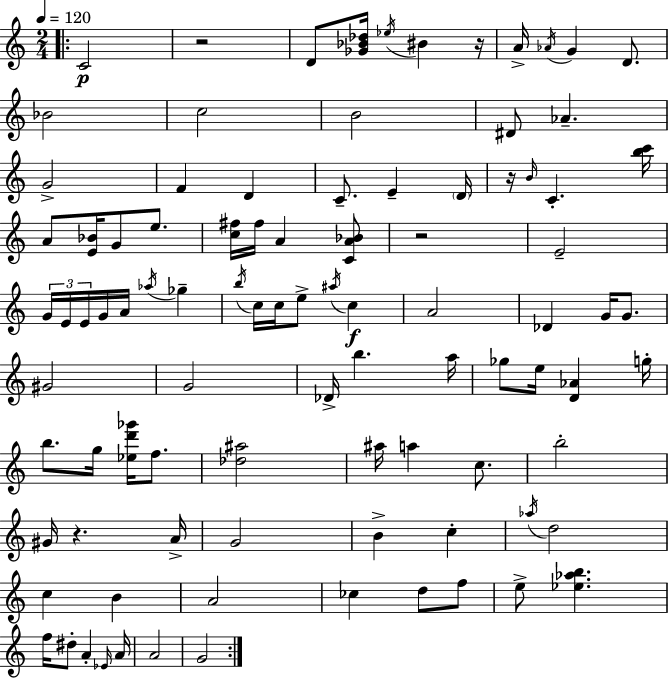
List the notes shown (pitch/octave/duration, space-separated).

C4/h R/h D4/e [Gb4,Bb4,Db5]/s {Eb5/s} B#4/q R/s A4/s {Ab4/s} G4/q D4/e. Bb4/h C5/h B4/h D#4/e Ab4/q. G4/h F4/q D4/q C4/e. E4/q D4/s R/s {B4/s} C4/q. [B5,C6]/s A4/e [E4,Bb4]/s G4/e E5/e. [C5,F#5]/s F#5/s A4/q [C4,A4,Bb4]/e R/h E4/h 3(G4/s E4/s E4/s) G4/s A4/s {Ab5/s} Gb5/q {B5/s} C5/s C5/s E5/e {A#5/s} C5/q A4/h Db4/q G4/s G4/e. G#4/h G4/h Db4/s B5/q. A5/s Gb5/e E5/s [D4,Ab4]/q G5/s B5/e. G5/s [Eb5,D6,Gb6]/s F5/e. [Db5,A#5]/h A#5/s A5/q C5/e. B5/h G#4/s R/q. A4/s G4/h B4/q C5/q {Ab5/s} D5/h C5/q B4/q A4/h Cb5/q D5/e F5/e E5/e [Eb5,Ab5,B5]/q. F5/s D#5/e A4/q {Eb4/s} A4/s A4/h G4/h